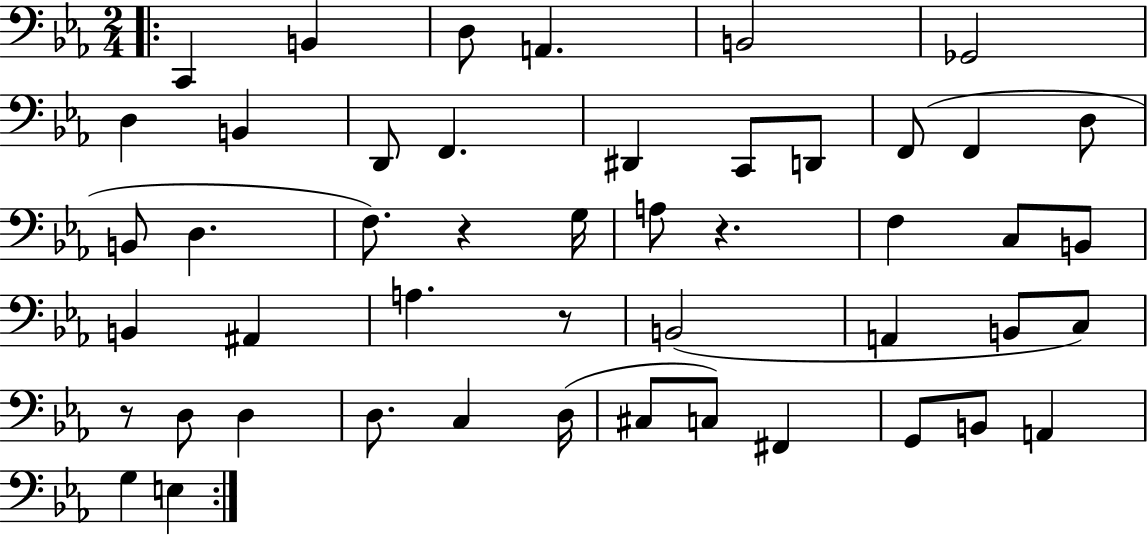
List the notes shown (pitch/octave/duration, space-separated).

C2/q B2/q D3/e A2/q. B2/h Gb2/h D3/q B2/q D2/e F2/q. D#2/q C2/e D2/e F2/e F2/q D3/e B2/e D3/q. F3/e. R/q G3/s A3/e R/q. F3/q C3/e B2/e B2/q A#2/q A3/q. R/e B2/h A2/q B2/e C3/e R/e D3/e D3/q D3/e. C3/q D3/s C#3/e C3/e F#2/q G2/e B2/e A2/q G3/q E3/q